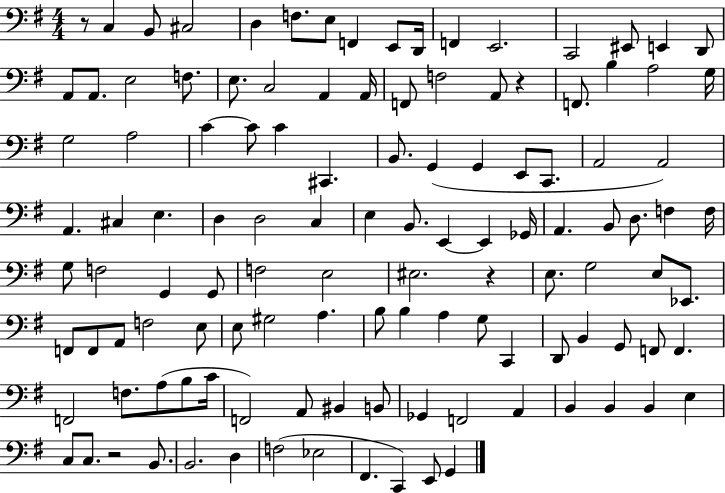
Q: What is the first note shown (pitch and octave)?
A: C3